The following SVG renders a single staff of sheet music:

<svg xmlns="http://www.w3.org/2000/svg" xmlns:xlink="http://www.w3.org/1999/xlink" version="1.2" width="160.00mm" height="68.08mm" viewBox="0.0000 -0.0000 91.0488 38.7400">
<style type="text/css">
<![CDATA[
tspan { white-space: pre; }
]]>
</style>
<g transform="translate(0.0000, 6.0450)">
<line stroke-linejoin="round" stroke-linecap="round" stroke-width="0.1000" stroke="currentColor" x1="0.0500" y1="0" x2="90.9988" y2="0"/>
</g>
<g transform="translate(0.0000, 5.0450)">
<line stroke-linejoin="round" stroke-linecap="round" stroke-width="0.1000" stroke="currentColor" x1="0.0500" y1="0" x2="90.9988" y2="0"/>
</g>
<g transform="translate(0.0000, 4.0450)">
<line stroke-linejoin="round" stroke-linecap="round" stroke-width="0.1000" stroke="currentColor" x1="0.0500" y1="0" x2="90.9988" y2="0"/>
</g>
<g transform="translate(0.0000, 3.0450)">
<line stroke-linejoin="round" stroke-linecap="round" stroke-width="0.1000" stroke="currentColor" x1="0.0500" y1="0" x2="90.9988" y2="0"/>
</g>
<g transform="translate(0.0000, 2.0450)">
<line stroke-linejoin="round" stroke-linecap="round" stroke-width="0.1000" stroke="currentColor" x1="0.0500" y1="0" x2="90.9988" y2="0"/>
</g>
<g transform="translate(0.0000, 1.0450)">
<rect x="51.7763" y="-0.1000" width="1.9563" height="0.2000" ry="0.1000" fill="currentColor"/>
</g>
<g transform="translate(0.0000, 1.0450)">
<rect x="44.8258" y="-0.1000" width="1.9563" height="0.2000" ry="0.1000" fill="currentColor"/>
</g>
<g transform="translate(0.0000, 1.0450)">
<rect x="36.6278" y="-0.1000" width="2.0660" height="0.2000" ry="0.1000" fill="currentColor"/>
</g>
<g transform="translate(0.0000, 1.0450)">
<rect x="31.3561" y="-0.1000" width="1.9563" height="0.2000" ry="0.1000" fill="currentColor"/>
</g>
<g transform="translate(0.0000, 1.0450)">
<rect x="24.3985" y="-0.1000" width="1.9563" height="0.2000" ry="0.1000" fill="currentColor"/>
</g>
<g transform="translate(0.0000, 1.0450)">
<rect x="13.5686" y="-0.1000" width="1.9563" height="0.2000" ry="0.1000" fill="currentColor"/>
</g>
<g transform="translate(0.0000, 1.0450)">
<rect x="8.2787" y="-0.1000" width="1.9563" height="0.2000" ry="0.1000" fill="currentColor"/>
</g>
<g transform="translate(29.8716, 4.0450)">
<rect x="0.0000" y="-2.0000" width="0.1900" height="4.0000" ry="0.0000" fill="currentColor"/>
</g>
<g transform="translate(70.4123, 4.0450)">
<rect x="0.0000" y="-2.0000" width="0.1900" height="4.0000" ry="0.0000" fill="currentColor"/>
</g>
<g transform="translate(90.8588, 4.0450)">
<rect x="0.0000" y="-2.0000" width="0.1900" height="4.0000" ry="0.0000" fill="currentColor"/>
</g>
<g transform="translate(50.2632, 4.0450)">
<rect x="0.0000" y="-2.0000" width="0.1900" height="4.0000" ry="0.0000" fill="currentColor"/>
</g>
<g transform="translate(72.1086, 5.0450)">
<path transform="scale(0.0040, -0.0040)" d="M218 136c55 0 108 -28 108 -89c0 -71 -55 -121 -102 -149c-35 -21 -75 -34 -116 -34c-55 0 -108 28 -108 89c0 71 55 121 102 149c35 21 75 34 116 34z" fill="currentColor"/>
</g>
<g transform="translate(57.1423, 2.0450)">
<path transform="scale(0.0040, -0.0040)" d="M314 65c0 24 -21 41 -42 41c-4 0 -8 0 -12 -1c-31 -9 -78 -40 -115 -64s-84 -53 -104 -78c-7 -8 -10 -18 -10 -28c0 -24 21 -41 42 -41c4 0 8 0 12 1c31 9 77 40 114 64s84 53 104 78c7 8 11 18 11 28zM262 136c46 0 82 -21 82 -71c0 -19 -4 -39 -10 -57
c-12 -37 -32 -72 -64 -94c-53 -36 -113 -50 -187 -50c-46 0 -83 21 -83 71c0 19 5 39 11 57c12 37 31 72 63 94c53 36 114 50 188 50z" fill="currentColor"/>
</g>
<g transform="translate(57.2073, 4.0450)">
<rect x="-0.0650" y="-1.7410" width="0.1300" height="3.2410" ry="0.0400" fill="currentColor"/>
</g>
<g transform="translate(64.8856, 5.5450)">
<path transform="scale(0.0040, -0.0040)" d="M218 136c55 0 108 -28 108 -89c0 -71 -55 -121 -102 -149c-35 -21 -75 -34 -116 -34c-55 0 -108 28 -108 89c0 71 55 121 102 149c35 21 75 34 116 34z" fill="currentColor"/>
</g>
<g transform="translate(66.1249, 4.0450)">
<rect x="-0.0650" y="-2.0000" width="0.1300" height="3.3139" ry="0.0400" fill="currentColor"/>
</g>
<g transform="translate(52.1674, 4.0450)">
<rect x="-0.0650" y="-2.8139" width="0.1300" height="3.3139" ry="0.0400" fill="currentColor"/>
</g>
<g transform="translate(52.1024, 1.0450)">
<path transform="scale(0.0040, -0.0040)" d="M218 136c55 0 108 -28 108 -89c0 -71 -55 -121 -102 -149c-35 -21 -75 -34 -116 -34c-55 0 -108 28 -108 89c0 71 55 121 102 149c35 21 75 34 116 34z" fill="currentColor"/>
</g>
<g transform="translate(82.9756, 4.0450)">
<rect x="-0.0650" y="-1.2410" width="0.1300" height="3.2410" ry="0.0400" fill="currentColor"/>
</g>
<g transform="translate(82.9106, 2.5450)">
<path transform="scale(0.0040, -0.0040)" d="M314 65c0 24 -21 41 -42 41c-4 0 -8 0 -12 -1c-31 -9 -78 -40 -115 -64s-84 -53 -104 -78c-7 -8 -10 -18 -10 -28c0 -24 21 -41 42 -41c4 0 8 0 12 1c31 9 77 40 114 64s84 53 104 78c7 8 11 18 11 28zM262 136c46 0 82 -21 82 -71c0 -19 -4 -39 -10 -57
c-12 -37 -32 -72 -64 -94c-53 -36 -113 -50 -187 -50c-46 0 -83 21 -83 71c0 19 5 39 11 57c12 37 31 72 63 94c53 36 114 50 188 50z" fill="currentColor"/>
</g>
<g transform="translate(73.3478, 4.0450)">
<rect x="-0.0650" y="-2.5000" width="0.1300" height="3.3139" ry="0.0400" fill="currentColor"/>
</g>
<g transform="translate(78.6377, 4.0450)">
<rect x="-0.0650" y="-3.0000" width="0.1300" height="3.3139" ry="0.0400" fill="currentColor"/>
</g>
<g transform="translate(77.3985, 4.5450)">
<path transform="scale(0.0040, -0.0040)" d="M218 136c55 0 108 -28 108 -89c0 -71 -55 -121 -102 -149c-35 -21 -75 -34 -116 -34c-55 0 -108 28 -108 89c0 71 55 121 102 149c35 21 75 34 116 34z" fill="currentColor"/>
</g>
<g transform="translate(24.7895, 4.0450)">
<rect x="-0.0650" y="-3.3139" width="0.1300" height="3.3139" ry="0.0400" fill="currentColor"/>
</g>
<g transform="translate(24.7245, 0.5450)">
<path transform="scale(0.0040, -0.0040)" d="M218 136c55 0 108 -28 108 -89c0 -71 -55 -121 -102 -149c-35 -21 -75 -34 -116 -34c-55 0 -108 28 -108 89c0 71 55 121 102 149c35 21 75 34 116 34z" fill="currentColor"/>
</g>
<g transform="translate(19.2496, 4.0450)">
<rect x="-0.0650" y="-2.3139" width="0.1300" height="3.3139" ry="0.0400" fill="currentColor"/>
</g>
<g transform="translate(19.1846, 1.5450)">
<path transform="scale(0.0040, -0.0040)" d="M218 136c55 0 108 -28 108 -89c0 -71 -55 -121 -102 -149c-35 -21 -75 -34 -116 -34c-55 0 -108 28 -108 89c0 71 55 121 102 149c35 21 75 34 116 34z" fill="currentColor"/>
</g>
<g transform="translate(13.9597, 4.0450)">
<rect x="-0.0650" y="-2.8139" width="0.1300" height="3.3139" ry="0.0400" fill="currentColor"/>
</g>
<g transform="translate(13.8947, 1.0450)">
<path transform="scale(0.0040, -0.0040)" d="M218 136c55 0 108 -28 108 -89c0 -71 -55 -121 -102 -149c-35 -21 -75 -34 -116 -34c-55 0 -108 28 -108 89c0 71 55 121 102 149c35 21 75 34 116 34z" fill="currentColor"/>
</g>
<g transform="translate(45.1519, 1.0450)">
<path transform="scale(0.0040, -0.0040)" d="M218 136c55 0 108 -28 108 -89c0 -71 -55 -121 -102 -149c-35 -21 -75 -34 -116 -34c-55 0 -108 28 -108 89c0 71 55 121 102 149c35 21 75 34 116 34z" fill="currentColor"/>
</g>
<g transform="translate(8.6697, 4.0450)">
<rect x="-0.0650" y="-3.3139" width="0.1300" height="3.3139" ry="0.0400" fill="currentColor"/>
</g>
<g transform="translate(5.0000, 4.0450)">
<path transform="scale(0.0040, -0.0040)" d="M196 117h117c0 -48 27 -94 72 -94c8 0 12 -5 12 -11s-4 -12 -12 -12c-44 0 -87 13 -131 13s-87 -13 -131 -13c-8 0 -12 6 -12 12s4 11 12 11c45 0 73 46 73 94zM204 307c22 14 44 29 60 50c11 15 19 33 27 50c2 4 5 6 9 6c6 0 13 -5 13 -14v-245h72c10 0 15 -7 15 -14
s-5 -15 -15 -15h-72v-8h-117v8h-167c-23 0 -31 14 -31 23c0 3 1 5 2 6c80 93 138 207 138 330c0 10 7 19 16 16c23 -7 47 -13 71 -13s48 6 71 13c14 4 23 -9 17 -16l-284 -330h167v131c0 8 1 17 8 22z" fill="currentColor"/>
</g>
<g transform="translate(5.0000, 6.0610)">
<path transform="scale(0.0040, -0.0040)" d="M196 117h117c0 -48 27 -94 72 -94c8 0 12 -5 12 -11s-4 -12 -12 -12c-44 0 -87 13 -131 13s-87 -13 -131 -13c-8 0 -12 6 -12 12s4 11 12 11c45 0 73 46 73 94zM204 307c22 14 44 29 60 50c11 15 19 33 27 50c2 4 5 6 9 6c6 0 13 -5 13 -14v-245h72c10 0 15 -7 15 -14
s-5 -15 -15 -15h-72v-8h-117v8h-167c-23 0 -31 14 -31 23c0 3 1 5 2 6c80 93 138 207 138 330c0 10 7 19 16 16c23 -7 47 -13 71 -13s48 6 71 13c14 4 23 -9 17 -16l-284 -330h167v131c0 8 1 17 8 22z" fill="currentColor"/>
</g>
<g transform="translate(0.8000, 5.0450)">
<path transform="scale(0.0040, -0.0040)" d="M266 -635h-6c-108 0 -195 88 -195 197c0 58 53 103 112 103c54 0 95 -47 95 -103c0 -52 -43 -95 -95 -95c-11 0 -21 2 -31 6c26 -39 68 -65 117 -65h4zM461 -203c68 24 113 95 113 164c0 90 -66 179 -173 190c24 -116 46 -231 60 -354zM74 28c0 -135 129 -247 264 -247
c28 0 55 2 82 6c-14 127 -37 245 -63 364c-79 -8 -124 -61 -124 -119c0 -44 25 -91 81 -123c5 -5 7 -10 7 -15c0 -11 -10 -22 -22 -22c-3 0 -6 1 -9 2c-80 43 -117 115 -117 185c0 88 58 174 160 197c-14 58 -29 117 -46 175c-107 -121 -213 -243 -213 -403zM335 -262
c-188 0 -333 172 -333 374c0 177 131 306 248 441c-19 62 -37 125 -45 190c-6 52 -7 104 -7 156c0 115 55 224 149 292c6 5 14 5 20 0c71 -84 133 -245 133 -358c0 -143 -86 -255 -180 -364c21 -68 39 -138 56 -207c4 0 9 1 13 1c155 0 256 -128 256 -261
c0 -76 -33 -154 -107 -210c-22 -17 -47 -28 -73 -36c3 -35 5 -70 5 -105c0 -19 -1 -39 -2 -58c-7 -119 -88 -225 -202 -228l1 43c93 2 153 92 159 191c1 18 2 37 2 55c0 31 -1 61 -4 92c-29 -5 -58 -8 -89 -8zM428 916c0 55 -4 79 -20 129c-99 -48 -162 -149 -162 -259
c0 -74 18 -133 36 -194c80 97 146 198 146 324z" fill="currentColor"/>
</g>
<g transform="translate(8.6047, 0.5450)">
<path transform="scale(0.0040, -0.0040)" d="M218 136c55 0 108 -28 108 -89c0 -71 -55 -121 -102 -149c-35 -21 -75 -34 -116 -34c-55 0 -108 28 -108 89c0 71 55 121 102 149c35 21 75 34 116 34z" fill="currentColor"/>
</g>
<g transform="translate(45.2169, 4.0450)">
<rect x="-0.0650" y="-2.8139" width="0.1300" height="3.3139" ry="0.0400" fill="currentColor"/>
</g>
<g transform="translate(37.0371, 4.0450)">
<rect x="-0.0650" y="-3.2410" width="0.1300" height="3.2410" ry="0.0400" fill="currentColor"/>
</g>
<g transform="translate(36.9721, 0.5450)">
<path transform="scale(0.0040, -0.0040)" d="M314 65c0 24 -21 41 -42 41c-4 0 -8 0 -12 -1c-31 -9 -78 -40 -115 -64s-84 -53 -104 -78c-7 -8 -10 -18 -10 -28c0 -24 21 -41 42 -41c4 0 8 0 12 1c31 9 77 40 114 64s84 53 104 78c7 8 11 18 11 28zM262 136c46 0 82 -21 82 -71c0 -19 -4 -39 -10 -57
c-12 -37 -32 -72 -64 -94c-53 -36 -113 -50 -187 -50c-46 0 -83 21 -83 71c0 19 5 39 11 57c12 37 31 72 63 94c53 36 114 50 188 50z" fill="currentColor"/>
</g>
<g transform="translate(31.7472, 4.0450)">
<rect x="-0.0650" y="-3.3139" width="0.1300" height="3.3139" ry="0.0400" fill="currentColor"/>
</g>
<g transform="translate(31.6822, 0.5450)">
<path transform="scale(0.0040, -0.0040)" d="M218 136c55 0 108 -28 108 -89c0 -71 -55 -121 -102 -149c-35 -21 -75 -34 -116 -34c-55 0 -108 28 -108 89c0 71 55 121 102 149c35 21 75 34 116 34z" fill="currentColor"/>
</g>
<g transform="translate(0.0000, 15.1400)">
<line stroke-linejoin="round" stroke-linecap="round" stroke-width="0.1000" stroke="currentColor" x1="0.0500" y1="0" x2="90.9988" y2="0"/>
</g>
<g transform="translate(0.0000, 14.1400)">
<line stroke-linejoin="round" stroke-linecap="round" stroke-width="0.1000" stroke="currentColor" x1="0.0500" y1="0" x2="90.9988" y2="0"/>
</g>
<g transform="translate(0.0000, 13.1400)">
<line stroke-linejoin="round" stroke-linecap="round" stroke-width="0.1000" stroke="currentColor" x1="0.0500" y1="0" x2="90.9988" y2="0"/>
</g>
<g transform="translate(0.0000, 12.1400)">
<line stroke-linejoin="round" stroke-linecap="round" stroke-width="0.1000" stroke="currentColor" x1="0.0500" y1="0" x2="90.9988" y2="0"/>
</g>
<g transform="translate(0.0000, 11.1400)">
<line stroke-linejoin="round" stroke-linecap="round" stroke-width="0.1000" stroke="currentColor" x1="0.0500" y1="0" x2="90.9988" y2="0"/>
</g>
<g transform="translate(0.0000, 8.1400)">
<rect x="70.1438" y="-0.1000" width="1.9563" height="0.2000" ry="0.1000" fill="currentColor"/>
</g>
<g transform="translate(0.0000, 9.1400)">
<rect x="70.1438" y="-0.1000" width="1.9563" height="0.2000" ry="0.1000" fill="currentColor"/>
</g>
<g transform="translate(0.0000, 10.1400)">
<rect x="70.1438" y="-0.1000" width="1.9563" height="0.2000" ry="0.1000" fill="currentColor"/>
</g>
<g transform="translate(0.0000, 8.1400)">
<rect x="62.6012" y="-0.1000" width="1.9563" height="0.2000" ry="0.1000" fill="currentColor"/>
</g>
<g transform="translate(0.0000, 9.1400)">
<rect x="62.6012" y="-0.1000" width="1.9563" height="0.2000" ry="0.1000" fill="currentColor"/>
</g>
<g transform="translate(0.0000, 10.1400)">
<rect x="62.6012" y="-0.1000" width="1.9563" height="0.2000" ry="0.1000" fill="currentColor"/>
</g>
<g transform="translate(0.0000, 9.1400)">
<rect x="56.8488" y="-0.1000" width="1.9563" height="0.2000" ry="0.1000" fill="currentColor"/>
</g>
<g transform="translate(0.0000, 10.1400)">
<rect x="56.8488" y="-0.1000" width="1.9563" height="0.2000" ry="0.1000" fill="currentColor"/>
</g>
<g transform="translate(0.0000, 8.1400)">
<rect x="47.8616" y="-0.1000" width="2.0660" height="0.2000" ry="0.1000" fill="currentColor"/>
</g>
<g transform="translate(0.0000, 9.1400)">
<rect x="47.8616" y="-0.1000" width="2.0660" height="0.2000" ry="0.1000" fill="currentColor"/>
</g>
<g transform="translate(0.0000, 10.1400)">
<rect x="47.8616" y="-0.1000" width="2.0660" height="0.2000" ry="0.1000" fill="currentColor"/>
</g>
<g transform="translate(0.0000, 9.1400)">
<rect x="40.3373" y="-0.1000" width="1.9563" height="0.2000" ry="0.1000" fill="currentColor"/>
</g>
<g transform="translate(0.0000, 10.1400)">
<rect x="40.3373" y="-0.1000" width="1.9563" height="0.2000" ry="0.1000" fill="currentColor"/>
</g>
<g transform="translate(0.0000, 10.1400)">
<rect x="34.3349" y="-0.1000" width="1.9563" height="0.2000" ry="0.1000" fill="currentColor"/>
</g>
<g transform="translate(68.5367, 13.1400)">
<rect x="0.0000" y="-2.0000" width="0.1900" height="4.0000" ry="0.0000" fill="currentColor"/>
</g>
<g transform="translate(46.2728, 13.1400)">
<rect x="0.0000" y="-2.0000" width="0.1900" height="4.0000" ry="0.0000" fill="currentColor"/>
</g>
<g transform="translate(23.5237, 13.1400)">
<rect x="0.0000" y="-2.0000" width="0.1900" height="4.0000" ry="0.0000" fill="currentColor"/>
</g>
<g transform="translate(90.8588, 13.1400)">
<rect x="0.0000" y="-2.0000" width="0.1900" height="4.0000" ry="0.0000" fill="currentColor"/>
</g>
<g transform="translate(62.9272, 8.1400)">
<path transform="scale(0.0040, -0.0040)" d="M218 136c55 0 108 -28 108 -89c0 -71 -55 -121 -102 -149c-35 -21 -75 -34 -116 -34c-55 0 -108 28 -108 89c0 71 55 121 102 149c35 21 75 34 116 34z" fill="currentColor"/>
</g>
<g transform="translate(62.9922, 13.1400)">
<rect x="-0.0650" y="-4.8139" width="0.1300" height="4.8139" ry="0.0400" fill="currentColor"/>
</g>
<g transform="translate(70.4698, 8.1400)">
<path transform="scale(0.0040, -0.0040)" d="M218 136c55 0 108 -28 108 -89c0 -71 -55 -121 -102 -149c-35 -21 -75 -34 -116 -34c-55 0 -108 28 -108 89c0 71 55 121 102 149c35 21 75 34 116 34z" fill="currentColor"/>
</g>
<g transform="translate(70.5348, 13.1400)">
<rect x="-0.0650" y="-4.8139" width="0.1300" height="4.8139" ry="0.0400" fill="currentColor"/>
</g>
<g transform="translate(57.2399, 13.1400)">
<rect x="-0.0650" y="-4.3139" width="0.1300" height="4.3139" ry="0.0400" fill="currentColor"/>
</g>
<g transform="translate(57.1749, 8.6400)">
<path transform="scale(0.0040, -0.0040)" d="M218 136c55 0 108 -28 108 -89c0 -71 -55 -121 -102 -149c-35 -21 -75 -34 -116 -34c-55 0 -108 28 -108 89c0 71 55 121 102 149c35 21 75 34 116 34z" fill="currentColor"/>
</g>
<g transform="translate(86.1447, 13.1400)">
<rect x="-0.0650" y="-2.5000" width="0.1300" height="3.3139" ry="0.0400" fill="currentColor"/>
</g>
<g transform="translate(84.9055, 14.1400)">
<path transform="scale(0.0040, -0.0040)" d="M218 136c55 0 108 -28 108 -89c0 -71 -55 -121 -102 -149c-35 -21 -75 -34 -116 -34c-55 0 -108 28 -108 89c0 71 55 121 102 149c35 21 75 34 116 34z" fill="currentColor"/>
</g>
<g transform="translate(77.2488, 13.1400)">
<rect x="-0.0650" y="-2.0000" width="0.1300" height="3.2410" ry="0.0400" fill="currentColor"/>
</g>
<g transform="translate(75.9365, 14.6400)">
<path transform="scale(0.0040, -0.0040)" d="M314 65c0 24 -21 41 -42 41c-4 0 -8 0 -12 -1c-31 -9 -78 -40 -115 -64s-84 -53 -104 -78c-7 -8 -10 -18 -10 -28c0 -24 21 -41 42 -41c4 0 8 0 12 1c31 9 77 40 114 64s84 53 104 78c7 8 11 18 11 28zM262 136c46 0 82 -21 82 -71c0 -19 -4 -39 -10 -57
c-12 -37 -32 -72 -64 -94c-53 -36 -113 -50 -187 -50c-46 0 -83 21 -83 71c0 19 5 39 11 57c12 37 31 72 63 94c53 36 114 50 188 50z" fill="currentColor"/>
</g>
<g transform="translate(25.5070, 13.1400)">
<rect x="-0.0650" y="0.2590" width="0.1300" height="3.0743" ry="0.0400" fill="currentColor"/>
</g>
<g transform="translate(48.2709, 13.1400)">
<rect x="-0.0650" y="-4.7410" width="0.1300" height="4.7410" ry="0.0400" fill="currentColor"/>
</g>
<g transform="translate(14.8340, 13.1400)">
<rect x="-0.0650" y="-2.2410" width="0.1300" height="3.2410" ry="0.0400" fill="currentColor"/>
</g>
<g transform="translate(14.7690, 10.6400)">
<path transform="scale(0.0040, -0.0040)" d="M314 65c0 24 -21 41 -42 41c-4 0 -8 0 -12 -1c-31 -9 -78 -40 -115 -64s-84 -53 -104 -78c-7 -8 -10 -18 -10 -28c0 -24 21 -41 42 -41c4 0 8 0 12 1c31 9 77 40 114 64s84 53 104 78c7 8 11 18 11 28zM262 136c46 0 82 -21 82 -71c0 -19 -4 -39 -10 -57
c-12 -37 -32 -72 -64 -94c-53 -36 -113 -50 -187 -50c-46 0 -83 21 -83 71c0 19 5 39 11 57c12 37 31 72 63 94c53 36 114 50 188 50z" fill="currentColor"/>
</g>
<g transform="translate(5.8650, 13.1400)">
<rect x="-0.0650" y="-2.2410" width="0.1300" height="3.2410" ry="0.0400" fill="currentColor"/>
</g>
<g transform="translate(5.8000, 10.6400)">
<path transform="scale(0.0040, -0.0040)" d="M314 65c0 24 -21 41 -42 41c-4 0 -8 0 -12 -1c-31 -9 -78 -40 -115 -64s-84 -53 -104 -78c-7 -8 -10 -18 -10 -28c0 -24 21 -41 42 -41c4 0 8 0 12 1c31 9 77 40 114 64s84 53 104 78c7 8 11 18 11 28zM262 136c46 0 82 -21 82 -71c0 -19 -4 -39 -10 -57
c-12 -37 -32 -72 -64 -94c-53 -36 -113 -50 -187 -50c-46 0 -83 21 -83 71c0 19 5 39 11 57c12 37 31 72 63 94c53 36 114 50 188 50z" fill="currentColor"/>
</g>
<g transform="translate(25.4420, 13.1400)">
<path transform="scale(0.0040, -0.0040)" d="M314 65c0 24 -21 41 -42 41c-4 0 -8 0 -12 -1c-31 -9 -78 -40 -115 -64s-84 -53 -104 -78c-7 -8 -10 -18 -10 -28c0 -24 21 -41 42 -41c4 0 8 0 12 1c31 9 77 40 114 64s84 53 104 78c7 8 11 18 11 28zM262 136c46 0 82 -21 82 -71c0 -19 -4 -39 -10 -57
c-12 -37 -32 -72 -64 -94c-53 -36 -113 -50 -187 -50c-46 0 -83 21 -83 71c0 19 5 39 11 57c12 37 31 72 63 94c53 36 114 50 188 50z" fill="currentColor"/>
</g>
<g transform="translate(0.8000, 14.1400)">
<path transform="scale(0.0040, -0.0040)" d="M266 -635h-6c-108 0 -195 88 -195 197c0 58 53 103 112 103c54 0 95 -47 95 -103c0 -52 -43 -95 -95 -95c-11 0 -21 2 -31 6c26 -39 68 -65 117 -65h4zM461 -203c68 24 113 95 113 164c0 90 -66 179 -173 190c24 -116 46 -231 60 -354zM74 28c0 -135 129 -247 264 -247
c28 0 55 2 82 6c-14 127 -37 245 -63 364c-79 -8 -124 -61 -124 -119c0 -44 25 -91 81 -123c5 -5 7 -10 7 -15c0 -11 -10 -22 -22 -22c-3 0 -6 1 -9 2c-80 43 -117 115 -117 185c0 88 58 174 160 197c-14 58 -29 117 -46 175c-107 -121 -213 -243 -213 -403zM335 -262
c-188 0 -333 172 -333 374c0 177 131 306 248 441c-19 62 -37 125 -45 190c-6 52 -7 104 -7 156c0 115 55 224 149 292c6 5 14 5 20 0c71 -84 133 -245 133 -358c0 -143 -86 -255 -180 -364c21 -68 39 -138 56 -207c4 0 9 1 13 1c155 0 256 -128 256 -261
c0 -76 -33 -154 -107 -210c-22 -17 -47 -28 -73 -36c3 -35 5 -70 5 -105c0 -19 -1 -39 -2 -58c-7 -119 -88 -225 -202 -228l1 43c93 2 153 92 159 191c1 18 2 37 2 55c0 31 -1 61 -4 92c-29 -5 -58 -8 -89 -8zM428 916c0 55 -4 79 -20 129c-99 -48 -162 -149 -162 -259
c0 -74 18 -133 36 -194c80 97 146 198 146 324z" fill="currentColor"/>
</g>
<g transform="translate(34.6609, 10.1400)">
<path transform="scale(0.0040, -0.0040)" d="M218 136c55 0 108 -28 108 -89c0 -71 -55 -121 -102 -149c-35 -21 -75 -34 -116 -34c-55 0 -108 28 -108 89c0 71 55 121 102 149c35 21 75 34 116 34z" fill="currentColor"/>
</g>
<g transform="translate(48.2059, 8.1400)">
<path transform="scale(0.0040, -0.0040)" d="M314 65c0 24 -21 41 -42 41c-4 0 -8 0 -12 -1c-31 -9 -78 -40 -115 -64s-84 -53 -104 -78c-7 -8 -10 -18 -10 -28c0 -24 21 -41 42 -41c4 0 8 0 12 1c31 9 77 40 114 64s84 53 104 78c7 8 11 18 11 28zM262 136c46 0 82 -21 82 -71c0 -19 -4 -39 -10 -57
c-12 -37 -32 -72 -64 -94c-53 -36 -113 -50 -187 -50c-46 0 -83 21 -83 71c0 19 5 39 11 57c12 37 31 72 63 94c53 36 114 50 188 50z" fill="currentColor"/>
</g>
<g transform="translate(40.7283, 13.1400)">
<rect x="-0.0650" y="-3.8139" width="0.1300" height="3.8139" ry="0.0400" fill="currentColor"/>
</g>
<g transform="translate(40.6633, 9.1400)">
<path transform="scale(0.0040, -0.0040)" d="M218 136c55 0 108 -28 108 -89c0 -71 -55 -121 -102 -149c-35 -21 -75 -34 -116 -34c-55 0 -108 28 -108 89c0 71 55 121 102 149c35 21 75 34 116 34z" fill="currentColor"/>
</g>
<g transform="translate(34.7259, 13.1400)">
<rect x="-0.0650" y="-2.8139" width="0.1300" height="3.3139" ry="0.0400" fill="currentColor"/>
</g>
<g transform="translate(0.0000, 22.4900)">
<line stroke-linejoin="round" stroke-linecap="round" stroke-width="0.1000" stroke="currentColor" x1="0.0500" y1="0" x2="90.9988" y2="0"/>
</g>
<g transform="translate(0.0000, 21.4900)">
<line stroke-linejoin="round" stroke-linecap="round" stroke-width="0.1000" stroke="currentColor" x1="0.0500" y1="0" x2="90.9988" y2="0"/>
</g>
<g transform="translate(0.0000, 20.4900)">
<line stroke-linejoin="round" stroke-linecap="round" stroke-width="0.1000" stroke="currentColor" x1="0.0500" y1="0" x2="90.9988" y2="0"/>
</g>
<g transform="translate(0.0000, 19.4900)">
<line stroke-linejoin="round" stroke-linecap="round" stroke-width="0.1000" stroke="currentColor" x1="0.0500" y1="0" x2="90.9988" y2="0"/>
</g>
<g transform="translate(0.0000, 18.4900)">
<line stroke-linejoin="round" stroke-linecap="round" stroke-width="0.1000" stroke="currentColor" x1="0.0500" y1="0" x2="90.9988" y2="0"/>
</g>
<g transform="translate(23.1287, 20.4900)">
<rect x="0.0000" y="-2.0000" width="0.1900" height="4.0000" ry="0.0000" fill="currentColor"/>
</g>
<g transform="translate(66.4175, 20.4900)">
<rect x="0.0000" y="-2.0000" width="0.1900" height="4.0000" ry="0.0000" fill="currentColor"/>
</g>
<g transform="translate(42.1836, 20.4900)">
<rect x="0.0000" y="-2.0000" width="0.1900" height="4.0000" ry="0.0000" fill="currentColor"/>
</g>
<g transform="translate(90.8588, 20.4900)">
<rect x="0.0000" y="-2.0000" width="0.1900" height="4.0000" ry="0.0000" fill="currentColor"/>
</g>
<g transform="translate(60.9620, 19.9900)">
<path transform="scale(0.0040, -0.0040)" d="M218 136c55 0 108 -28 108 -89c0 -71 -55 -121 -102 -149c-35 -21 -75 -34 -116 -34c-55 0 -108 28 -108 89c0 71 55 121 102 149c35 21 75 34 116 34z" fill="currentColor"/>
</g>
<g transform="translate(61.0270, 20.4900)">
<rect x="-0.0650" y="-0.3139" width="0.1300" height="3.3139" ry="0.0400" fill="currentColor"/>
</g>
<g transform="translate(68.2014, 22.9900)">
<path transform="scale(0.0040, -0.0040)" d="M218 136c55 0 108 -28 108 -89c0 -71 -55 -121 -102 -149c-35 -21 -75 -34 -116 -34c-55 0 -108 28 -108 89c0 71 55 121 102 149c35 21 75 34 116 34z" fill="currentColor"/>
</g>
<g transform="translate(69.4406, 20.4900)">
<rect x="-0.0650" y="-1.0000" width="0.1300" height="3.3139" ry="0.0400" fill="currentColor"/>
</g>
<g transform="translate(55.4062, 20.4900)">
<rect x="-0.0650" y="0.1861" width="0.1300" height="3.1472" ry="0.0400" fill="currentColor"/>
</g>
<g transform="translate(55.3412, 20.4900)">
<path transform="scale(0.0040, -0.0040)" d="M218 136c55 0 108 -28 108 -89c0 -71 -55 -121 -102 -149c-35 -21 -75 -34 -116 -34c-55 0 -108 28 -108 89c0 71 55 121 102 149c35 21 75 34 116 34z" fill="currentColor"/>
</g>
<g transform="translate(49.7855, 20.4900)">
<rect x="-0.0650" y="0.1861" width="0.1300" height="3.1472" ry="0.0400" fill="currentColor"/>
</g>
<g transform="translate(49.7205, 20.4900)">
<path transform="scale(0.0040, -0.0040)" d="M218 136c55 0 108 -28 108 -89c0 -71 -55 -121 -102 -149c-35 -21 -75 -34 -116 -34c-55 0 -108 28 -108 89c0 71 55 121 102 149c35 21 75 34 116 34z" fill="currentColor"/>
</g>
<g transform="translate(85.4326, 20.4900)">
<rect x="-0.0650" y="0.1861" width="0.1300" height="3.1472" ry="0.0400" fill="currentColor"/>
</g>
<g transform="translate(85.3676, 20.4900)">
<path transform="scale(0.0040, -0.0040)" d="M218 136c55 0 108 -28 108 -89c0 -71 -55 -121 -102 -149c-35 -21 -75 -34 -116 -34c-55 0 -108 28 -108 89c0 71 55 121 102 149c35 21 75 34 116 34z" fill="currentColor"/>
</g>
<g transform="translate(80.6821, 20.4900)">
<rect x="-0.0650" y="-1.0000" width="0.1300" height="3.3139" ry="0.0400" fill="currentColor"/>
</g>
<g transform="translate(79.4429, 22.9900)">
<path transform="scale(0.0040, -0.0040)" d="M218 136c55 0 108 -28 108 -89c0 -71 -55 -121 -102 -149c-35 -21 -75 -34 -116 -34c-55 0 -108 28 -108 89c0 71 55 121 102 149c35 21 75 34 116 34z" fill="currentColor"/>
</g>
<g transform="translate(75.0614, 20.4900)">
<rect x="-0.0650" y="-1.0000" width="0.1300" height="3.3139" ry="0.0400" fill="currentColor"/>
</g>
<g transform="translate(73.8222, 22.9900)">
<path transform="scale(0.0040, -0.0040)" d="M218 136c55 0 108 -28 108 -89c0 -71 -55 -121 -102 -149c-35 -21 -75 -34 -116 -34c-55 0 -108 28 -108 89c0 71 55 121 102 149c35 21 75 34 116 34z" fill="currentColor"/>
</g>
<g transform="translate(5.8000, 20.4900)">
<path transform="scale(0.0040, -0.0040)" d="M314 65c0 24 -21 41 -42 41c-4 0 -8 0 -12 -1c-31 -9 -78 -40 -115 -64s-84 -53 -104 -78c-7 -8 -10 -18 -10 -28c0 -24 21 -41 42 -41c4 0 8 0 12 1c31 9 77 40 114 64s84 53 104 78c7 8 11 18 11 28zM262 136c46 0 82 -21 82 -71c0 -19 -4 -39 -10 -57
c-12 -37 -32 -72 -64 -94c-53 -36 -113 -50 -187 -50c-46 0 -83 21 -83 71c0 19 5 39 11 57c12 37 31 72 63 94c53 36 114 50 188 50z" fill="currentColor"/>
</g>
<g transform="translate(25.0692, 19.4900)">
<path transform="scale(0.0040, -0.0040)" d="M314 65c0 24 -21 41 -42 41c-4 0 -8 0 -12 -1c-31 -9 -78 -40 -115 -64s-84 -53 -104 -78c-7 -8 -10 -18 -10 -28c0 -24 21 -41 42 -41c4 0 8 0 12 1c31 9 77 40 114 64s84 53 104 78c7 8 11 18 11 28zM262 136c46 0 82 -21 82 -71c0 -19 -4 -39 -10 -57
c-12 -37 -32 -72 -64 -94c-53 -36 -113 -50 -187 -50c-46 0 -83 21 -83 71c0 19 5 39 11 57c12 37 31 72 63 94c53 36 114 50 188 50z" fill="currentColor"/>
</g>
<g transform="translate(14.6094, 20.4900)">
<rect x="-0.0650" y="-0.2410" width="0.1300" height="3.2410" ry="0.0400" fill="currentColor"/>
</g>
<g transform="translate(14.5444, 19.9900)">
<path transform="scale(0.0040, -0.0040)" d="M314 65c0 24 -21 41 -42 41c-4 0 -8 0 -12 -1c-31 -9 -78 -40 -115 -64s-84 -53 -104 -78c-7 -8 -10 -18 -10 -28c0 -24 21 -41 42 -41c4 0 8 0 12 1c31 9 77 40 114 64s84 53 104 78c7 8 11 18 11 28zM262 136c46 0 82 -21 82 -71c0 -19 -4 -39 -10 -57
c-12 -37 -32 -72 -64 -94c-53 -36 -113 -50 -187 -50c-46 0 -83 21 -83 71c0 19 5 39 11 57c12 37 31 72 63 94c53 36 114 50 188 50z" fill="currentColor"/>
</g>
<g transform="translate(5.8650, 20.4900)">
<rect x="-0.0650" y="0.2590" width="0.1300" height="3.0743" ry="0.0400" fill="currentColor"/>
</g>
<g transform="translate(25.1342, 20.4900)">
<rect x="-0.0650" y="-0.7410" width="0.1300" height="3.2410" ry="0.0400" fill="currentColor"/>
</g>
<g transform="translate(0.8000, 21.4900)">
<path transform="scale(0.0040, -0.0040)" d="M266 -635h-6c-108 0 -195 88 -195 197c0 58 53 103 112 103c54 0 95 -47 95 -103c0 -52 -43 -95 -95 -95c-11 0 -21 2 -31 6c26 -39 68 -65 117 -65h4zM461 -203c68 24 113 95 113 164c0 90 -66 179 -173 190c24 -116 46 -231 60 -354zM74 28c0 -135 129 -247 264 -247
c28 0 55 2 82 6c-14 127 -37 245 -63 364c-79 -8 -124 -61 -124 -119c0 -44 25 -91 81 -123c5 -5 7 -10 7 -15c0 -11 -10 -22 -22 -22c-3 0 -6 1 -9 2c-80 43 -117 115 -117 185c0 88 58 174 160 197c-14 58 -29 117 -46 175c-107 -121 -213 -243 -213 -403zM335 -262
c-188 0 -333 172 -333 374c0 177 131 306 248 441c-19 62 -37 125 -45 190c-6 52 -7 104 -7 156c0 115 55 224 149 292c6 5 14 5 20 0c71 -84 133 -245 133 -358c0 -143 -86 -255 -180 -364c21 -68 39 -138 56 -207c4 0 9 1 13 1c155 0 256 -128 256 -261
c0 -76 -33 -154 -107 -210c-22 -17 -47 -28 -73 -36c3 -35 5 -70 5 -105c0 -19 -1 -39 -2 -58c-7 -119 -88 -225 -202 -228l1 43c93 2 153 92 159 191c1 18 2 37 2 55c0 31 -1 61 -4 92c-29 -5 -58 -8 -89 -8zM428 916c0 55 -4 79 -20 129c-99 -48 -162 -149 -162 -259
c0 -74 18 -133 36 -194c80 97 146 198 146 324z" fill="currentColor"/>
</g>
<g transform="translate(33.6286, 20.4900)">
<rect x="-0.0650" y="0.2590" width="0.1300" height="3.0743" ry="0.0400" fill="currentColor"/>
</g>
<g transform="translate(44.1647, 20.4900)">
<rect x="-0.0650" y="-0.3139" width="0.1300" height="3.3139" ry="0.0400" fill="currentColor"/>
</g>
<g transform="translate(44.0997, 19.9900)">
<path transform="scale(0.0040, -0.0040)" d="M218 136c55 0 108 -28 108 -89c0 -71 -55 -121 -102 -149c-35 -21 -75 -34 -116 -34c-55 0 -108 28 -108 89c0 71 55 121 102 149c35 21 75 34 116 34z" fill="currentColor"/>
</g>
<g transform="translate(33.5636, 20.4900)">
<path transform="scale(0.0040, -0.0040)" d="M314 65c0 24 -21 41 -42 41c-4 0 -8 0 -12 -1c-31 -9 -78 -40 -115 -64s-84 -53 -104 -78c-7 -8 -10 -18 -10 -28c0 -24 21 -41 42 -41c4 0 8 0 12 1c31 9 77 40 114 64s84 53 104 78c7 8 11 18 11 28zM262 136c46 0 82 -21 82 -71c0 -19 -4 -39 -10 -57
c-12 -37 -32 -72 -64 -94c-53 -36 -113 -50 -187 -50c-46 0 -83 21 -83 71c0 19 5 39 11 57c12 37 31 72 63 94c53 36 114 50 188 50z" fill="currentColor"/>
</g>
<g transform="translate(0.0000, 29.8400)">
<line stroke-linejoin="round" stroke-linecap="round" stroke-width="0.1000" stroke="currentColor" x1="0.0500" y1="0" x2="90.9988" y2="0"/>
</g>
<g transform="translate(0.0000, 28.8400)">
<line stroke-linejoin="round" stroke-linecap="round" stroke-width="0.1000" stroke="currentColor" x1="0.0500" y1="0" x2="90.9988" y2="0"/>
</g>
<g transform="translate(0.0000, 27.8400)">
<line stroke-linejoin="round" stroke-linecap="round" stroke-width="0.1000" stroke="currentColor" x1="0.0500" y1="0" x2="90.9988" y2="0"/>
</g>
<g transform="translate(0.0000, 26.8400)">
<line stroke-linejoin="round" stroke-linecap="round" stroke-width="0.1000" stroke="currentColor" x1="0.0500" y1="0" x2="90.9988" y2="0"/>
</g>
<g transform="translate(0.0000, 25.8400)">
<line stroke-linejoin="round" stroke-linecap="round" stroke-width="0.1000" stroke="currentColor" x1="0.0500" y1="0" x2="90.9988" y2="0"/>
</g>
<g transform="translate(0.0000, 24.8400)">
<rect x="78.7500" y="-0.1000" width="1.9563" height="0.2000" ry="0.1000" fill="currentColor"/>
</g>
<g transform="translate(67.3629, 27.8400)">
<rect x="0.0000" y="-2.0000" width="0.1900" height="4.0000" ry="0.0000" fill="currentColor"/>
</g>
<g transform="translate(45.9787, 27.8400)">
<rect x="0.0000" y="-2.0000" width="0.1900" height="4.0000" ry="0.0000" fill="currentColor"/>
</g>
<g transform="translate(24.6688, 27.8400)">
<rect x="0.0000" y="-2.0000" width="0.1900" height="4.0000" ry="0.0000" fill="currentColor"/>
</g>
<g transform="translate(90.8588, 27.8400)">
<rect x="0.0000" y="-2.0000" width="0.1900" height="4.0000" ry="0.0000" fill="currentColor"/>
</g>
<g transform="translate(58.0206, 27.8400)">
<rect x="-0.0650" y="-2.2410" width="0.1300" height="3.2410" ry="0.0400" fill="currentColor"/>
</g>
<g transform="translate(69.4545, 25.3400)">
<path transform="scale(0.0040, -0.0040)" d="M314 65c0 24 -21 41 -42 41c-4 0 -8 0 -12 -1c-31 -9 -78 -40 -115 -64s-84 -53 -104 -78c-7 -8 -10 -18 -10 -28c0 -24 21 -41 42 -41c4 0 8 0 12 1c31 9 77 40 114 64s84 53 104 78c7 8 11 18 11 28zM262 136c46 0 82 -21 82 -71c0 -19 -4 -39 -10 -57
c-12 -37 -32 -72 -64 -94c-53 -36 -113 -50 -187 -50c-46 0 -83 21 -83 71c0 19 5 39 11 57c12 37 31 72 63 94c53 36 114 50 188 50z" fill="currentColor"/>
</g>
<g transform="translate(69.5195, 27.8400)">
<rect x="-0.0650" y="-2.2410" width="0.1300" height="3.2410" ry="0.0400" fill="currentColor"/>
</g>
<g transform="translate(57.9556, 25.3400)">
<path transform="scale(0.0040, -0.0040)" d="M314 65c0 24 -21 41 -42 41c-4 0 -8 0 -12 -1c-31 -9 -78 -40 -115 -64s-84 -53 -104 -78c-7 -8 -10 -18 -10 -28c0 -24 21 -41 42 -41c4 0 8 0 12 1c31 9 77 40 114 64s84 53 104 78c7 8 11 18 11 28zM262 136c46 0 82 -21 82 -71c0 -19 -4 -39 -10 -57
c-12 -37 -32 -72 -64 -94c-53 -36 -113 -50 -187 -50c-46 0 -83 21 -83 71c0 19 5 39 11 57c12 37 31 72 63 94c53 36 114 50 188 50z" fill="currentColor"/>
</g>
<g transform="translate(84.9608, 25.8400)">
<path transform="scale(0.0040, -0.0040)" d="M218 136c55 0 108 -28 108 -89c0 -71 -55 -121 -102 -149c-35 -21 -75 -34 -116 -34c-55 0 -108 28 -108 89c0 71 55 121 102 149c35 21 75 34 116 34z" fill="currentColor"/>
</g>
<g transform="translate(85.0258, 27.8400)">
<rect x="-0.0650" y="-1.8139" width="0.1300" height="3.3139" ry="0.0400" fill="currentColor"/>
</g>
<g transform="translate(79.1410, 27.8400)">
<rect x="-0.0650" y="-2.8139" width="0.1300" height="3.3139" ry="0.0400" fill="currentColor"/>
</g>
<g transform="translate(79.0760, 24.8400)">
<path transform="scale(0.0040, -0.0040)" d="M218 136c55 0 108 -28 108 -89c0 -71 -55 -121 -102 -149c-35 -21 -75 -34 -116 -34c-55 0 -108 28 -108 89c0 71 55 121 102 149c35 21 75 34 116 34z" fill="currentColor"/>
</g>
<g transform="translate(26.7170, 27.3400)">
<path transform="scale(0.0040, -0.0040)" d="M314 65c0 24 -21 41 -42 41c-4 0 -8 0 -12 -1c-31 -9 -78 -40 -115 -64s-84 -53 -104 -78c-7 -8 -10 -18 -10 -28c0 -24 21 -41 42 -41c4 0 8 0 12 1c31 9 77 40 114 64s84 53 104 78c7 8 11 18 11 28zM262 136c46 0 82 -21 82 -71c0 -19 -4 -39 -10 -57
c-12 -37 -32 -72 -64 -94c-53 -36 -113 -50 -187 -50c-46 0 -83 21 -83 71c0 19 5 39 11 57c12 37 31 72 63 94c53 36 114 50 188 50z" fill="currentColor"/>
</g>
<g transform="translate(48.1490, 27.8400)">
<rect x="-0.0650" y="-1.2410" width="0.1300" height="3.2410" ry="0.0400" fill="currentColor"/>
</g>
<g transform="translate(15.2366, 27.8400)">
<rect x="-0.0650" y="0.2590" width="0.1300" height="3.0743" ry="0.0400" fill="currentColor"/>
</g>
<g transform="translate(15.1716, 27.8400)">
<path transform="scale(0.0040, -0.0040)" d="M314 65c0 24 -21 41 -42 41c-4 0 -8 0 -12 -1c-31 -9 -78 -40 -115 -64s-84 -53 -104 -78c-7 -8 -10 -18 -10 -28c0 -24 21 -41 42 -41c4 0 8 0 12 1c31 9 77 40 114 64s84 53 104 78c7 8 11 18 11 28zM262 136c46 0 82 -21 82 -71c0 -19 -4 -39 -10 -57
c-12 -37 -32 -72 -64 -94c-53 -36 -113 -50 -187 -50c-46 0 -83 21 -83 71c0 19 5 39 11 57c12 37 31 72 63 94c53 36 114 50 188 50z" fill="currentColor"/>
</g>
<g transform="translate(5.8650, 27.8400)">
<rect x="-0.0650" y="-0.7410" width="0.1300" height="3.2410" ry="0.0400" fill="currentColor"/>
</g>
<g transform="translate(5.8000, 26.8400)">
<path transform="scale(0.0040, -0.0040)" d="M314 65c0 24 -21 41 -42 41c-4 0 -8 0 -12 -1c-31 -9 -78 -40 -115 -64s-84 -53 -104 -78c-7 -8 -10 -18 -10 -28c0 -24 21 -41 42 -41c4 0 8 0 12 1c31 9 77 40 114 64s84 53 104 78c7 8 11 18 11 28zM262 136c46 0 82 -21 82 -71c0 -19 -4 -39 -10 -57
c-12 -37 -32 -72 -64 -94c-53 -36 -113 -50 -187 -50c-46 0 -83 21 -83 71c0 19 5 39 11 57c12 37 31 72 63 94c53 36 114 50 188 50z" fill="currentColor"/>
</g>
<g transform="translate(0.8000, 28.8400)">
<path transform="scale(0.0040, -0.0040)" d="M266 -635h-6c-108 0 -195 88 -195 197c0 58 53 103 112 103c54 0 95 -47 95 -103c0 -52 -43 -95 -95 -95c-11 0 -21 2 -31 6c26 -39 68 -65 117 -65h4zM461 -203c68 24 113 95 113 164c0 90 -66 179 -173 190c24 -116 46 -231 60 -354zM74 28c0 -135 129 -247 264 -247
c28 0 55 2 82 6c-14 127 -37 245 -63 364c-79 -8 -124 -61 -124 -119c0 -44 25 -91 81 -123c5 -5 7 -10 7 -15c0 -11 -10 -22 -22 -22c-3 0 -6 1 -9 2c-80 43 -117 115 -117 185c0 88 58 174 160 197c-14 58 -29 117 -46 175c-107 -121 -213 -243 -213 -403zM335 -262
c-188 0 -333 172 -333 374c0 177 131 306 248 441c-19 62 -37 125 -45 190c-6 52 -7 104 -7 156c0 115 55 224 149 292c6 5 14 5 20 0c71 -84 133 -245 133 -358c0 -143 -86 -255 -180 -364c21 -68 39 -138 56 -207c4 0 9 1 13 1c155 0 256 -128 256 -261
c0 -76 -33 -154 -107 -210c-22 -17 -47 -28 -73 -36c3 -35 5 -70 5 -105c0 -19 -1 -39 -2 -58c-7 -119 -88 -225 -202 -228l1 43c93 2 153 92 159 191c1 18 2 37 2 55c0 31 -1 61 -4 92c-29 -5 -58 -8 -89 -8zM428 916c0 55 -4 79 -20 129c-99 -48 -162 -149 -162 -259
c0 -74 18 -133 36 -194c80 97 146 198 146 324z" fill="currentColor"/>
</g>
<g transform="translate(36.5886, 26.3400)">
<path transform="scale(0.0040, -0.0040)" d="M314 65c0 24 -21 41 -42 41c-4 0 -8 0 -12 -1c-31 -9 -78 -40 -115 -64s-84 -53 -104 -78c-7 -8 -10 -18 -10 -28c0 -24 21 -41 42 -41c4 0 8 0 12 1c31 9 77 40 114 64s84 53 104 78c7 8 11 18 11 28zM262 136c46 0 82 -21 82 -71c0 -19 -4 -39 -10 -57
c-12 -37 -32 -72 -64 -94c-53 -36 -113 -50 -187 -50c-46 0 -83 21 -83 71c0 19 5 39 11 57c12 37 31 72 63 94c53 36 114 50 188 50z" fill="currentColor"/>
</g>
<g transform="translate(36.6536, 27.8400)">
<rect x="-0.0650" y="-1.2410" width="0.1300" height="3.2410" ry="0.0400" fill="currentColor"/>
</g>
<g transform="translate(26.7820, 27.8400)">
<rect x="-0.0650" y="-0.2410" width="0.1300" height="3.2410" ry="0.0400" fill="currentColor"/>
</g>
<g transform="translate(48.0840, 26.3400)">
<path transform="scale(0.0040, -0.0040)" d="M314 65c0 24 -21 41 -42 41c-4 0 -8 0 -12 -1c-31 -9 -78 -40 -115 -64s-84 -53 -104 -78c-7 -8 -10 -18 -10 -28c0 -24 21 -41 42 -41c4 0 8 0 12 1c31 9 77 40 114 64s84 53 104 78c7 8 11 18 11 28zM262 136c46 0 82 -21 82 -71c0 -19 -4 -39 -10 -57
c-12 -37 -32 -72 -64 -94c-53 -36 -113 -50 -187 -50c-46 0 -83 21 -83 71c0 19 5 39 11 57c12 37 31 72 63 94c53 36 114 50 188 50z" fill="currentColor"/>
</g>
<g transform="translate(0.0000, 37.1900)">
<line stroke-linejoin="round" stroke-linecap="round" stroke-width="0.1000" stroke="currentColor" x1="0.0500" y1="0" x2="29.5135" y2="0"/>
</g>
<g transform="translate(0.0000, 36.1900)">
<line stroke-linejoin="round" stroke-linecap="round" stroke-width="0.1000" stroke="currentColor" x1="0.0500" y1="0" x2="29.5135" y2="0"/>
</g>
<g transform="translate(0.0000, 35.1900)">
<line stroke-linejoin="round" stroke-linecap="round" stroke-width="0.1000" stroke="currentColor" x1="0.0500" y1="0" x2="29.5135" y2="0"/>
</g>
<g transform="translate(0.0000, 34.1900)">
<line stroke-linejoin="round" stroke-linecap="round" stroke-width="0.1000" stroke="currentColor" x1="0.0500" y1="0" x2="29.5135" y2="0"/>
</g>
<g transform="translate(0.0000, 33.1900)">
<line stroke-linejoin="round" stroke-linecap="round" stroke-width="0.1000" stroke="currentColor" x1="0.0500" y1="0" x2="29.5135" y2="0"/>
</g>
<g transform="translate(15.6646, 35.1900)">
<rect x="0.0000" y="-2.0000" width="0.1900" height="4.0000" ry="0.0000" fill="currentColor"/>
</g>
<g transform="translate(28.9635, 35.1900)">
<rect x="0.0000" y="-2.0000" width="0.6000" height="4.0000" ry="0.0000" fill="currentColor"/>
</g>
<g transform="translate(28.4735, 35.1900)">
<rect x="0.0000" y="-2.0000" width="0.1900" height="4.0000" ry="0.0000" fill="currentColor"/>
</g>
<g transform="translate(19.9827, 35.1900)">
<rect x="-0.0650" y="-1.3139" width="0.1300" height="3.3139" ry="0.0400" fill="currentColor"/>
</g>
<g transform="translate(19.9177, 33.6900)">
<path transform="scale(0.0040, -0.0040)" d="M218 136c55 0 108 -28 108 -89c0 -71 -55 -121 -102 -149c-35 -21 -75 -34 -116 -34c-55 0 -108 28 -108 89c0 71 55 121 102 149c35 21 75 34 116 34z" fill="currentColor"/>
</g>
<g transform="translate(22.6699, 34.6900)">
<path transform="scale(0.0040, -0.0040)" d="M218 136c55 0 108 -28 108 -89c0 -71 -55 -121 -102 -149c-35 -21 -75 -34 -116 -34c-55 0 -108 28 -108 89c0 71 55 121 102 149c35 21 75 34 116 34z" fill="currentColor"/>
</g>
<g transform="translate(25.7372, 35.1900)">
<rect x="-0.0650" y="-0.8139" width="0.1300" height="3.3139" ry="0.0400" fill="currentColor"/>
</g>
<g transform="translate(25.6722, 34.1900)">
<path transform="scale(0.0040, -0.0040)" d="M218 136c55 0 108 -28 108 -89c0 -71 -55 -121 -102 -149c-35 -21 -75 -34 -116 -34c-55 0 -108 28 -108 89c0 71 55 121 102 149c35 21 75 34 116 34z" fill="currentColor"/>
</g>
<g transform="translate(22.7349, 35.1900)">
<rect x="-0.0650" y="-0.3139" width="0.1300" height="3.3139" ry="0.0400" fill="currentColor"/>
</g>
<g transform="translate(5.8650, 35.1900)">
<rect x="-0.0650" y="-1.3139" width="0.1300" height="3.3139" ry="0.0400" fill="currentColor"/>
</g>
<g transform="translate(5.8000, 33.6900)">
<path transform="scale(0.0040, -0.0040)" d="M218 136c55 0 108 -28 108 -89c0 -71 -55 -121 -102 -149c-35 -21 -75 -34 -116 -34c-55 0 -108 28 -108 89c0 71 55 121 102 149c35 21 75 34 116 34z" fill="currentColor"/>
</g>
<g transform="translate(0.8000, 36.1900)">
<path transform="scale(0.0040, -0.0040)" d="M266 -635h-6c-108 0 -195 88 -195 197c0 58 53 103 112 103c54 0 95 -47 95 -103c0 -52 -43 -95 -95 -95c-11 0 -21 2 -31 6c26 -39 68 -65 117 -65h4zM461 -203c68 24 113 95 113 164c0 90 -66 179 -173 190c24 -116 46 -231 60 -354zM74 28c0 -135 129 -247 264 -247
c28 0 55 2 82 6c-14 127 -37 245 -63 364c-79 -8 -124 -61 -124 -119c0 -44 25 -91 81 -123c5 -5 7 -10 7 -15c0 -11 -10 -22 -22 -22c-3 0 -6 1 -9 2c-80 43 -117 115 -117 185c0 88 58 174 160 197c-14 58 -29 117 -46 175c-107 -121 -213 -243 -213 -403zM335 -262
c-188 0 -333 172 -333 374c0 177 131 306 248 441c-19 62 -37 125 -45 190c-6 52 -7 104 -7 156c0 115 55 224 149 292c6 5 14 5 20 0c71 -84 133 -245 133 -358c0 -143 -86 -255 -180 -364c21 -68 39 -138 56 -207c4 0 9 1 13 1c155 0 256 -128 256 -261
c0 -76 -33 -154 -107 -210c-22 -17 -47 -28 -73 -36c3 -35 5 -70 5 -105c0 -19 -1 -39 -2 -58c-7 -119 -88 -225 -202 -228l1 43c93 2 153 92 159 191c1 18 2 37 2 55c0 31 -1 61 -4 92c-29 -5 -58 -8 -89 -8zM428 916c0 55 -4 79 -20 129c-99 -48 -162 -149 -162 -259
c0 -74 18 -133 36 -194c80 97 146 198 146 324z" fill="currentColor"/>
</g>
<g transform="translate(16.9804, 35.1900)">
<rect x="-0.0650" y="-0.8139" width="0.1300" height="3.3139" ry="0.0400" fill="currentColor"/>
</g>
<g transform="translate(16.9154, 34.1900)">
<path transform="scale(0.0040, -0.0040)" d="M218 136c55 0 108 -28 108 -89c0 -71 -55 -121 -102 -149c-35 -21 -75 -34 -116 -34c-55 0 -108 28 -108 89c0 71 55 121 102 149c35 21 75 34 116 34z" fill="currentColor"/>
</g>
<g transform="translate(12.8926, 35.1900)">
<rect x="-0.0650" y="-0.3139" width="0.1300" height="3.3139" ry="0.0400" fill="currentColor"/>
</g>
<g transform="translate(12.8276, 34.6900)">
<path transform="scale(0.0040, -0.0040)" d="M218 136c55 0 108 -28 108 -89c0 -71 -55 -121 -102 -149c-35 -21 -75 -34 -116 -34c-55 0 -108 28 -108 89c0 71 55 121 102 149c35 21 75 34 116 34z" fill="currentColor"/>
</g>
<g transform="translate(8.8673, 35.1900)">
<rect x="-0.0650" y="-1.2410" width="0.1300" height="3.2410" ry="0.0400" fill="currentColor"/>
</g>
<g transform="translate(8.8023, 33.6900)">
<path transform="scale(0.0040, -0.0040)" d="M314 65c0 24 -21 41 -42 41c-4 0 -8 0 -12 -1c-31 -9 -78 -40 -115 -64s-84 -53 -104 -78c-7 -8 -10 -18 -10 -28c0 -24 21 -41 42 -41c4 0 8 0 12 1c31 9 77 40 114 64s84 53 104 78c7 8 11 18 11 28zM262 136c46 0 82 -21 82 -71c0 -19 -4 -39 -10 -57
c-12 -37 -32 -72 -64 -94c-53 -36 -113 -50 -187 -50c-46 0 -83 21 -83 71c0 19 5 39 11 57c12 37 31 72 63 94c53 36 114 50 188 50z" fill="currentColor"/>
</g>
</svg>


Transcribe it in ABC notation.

X:1
T:
M:4/4
L:1/8
K:C
b2 a2 g2 b2 | b2 b4 a2 | a2 f4 F2 | G2 A2 e4 |
g4 g4 | B4 a2 c'2 | e'4 d'2 e'2 | e'2 F4 G2 |
B4 c4 | d4 B4 | c2 B2 B2 c2 | D2 D2 D2 B2 |
d4 B4 | c4 e4 | e4 g4 | g4 a2 f2 |
e2 e4 c2 | d2 e2 c2 d2 |]